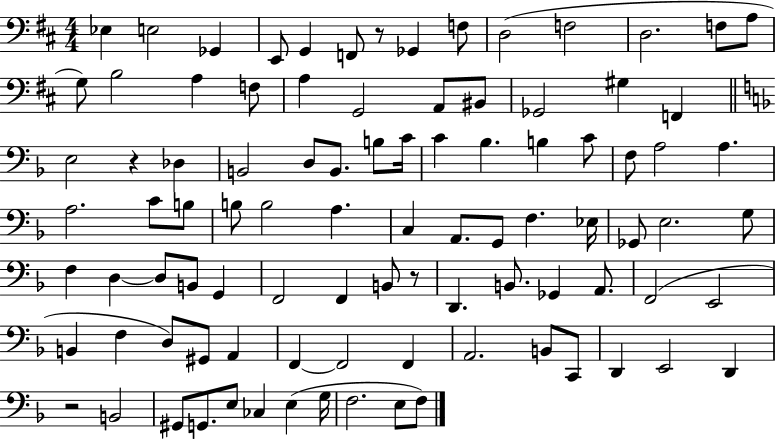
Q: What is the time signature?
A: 4/4